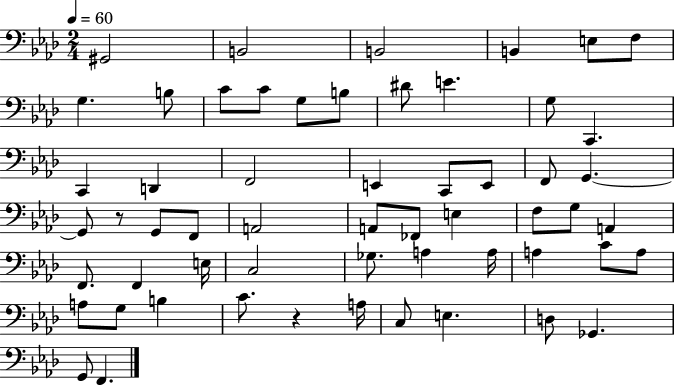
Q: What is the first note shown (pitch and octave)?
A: G#2